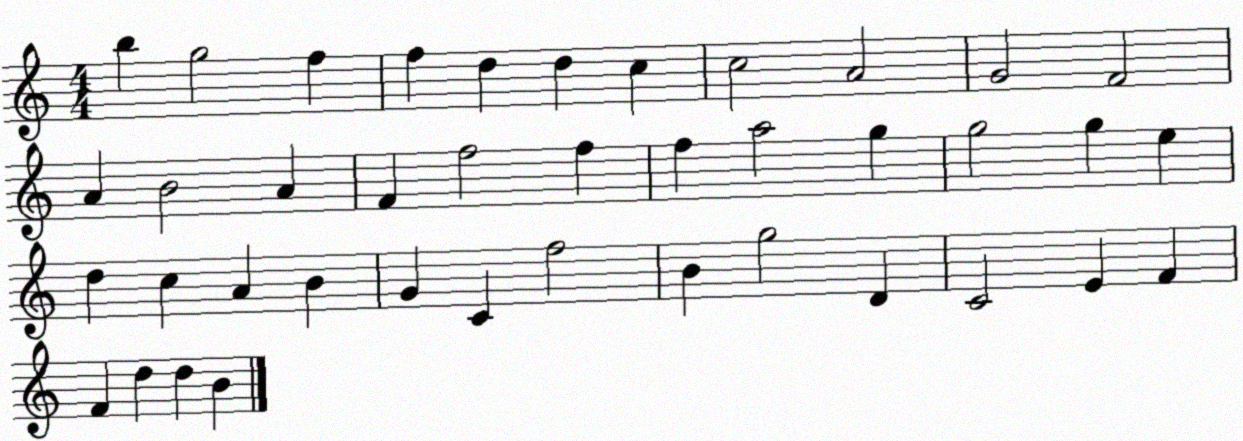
X:1
T:
M:4/4
L:1/8
K:C
b2 g4 f2 | f2 d2 d2 c2 | c4 A4 | G4 F4 |
A2 B4 A2 | F2 f4 f2 | f2 a4 g2 | g4 g2 e2 |
d2 c2 A2 B2 | G2 C2 f4 | B2 g4 D2 | C4 E2 F2 |
F2 d2 d2 B2 |]